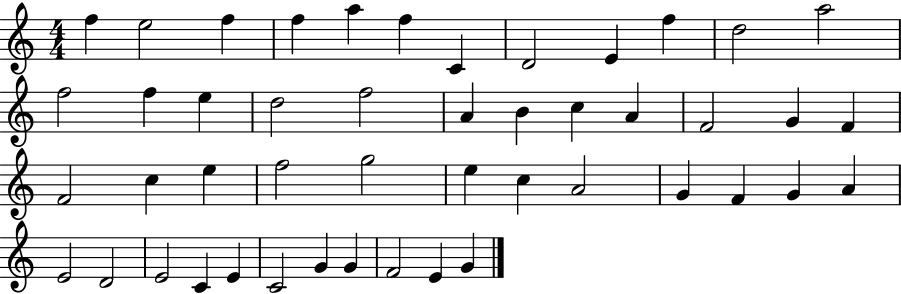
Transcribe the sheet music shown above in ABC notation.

X:1
T:
M:4/4
L:1/8
K:C
f2 e4 f2 | f2 a2 f2 C2 | D4 E2 f2 | d4 a4 |
f4 f2 e2 | d4 f4 | A2 B2 c2 A2 | F4 G2 F2 |
F4 c2 e2 | f4 g4 | e2 c2 A4 | G2 F2 G2 A2 |
E4 D4 | E4 C2 E2 | C4 G2 G2 | F4 E2 G2 |]